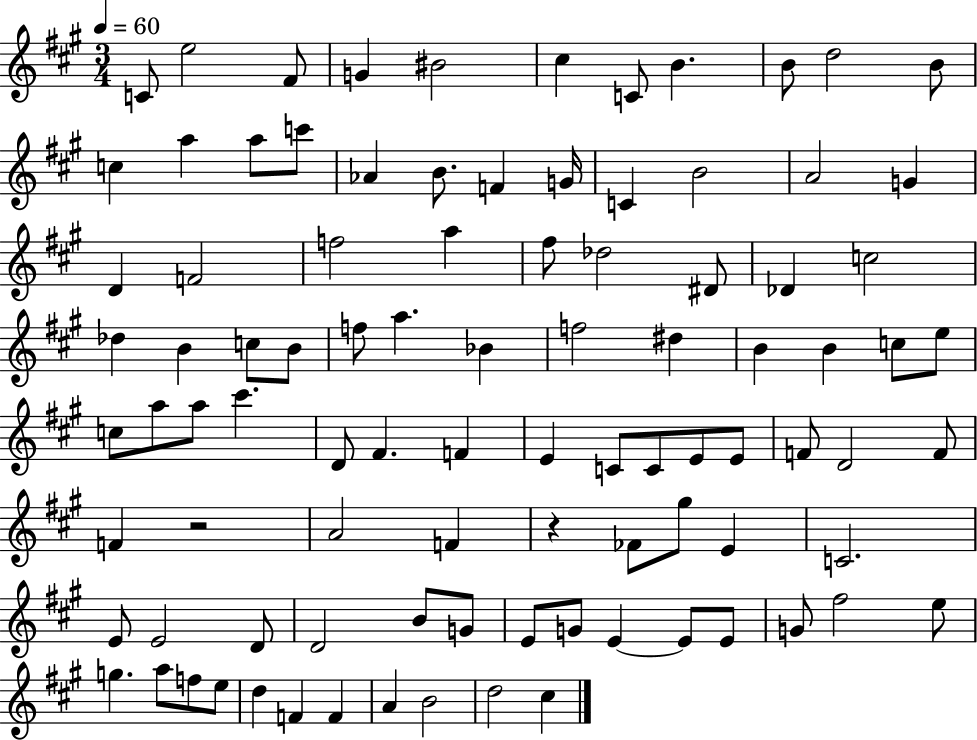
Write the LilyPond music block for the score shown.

{
  \clef treble
  \numericTimeSignature
  \time 3/4
  \key a \major
  \tempo 4 = 60
  c'8 e''2 fis'8 | g'4 bis'2 | cis''4 c'8 b'4. | b'8 d''2 b'8 | \break c''4 a''4 a''8 c'''8 | aes'4 b'8. f'4 g'16 | c'4 b'2 | a'2 g'4 | \break d'4 f'2 | f''2 a''4 | fis''8 des''2 dis'8 | des'4 c''2 | \break des''4 b'4 c''8 b'8 | f''8 a''4. bes'4 | f''2 dis''4 | b'4 b'4 c''8 e''8 | \break c''8 a''8 a''8 cis'''4. | d'8 fis'4. f'4 | e'4 c'8 c'8 e'8 e'8 | f'8 d'2 f'8 | \break f'4 r2 | a'2 f'4 | r4 fes'8 gis''8 e'4 | c'2. | \break e'8 e'2 d'8 | d'2 b'8 g'8 | e'8 g'8 e'4~ e'8 e'8 | g'8 fis''2 e''8 | \break g''4. a''8 f''8 e''8 | d''4 f'4 f'4 | a'4 b'2 | d''2 cis''4 | \break \bar "|."
}